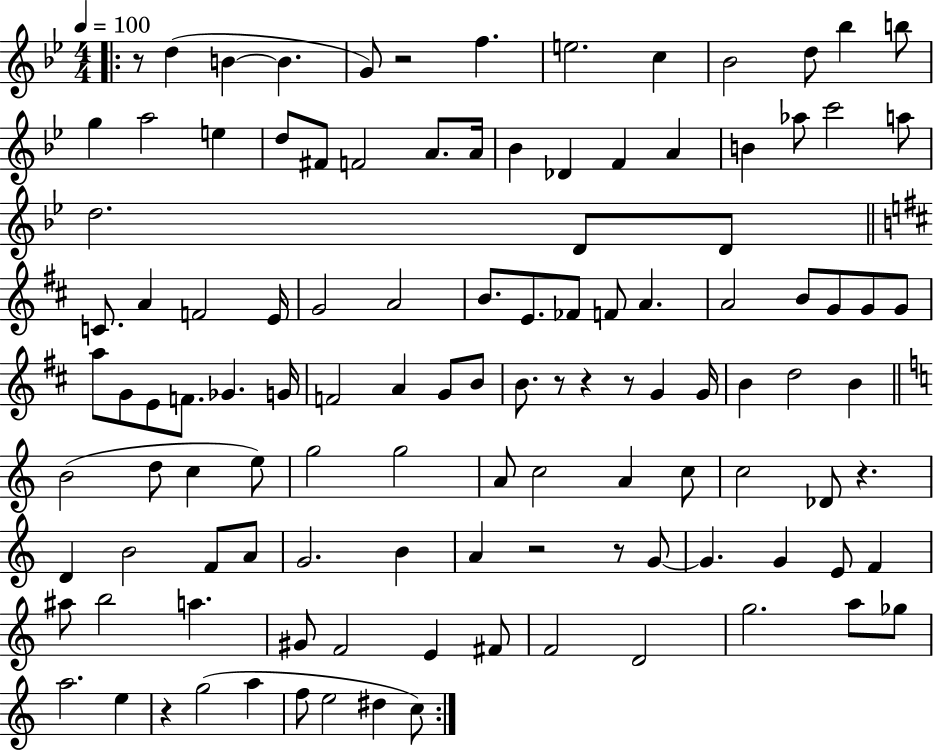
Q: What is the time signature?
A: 4/4